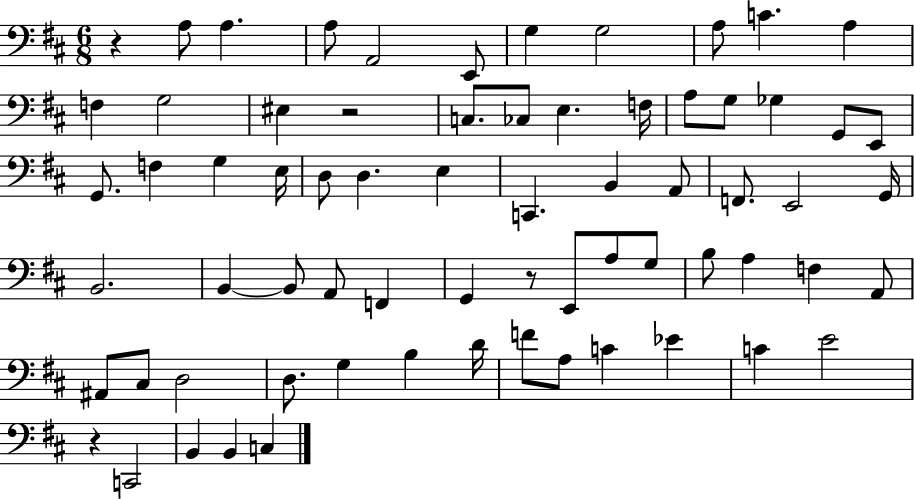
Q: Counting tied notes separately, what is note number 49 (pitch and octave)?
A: A#2